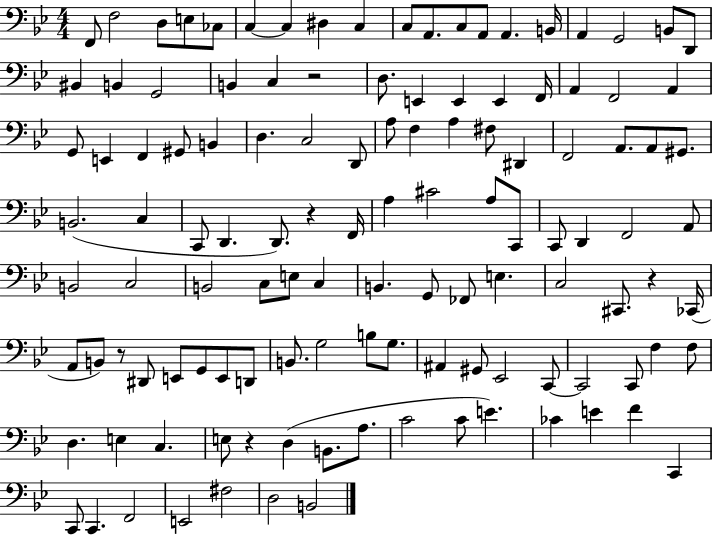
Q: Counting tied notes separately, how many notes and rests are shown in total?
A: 121